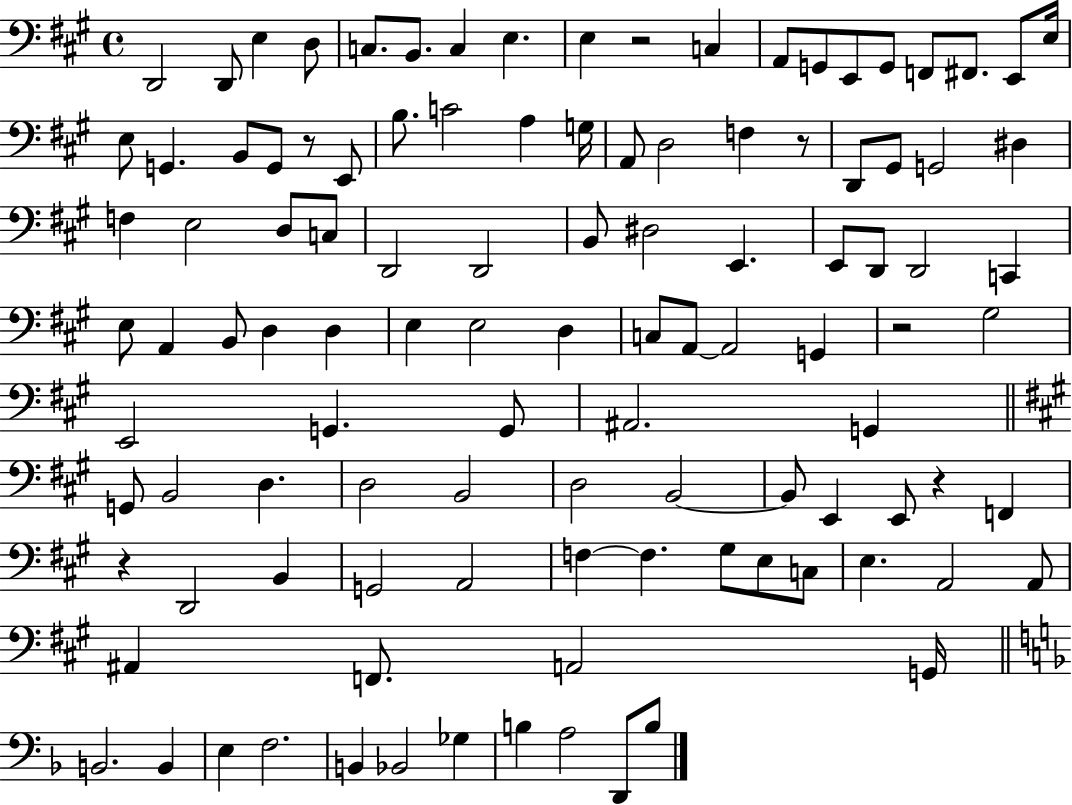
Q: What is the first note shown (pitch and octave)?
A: D2